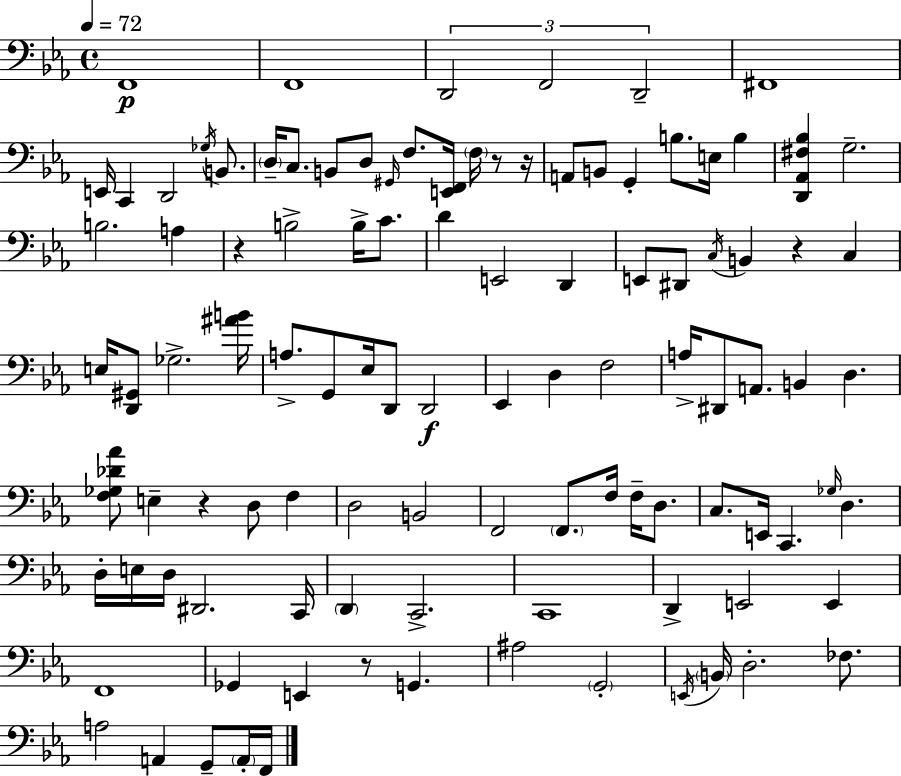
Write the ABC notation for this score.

X:1
T:
M:C
L:1/8
Q:1/4=72
K:Eb clef=bass
!p!F,,8 | F,,8 | (3D,,4 F,,4 !tenuto!D,,4 | ^F,,8 |
=E,,/2 C,,2 D,,4 {/_G,/2} =B,,3/2 | !tenuto!D,/2 C,3/2 =B,, D, {^G,,/2} F,3/2 [=E,,F,,]/2 F,/2 z z/2 | =A,, =B,, .G,,2 =B,3/2 =E,/2 =B,2 | [D,,A,,^F,B,]2 !tenuto!G,6 |
=B,6 =A,2 | z2 !accent!=B,4 !accent!=B,/2 C3/2 | D2 =E,,4 D,,2 | =E,, ^D,, {/C,/2} =B,,2 z2 C,2 |
=E,/2 [D,,^G,,] !accent!_G,6 [^A=B]/2 | !accent!=A,3/2 G,, E,/2 D,, !f!D,,4 | E,,2 D,2 F,4 | !accent!=A,/2 ^D,, =A,,3/2 =B,,2 =D,3 |
[F,_G,_DA] !tenuto!=E,2 z2 =D, F,2 | D,4 =B,,4 | F,,4 F,,3/2 F,/2 !tenuto!F,/2 D,3/2 | C,3/2 =E,,/2 C,,3 {_G,/2} D,3 |
.D,/2 =E,/2 D,/2 ^D,,6 C,,/2 | D,,2 !accent!C,,6 | C,,8 | !accent!D,,2 =E,,4 =E,,2 |
F,,8 | _G,,2 =E,,2 z =G,,3 | ^A,4 .G,,4 | {/=E,,/2} =B,,/2 .D,6 _F,3/2 |
=A,4 =A,,2 !tenuto!G,, .=A,,/2 F,,/2 |]